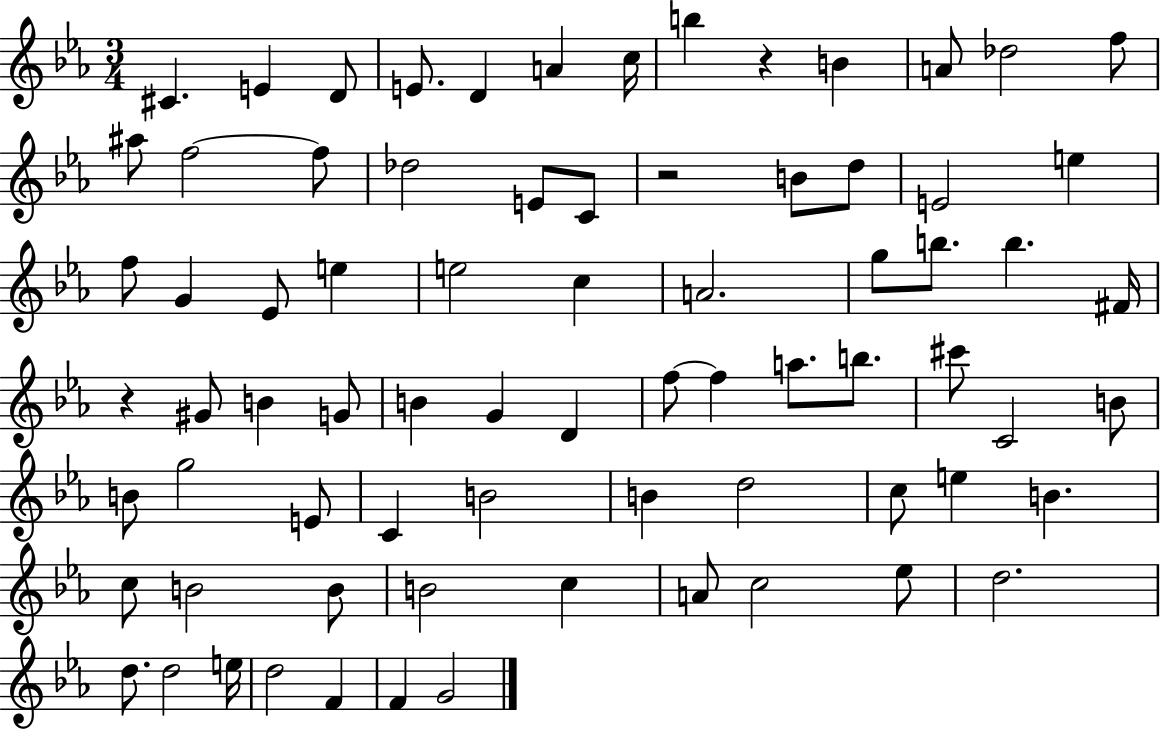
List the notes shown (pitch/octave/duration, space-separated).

C#4/q. E4/q D4/e E4/e. D4/q A4/q C5/s B5/q R/q B4/q A4/e Db5/h F5/e A#5/e F5/h F5/e Db5/h E4/e C4/e R/h B4/e D5/e E4/h E5/q F5/e G4/q Eb4/e E5/q E5/h C5/q A4/h. G5/e B5/e. B5/q. F#4/s R/q G#4/e B4/q G4/e B4/q G4/q D4/q F5/e F5/q A5/e. B5/e. C#6/e C4/h B4/e B4/e G5/h E4/e C4/q B4/h B4/q D5/h C5/e E5/q B4/q. C5/e B4/h B4/e B4/h C5/q A4/e C5/h Eb5/e D5/h. D5/e. D5/h E5/s D5/h F4/q F4/q G4/h